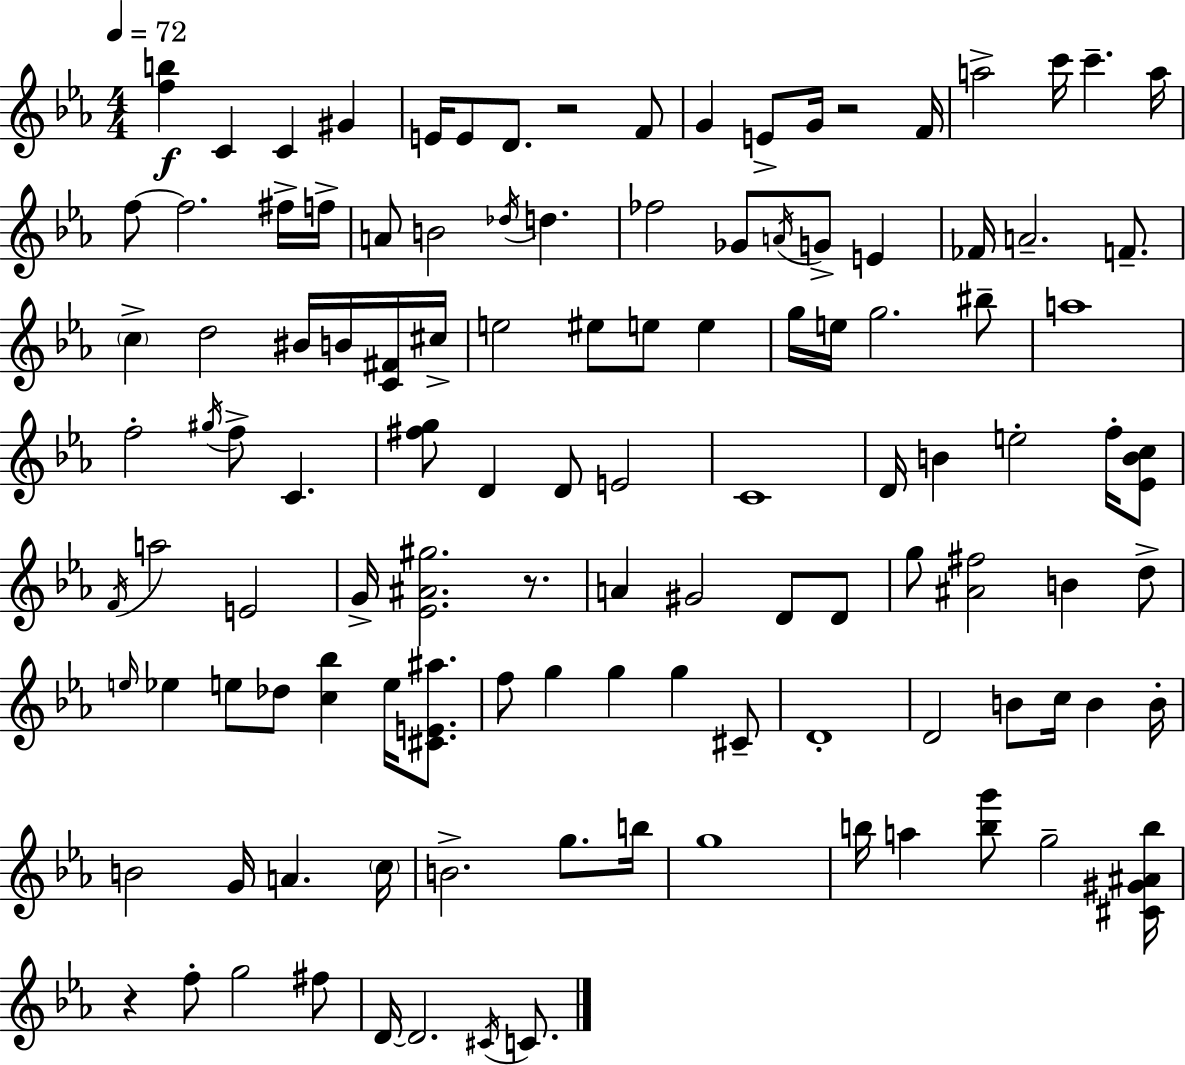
X:1
T:
M:4/4
L:1/8
Q:1/4=72
K:Eb
!f![f=b]2 C2 C2 ^G2 | =E/2 =E D3/2 z4 F | G2 !accent!=E G/2 z4 F/2 | !accent!=a4 c'/2 !tenuto!c'3 =a/2 |
f- f6 !accent!^f/2 !accent!=f/2 | =A =B4 {/_d/2} =d3 | _f4 _G {/=A/2} !accent!=G =E2 | _F/2 !tenuto!=A6 !tenuto!=F3/2 |
!accent!c2 d4 ^B/2 =B/2 [C^F]/2 !accent!^c/2 | =e4 ^e =e =e2 | g/2 =e/2 g6 !tenuto!^b | =a8 |
.f4 {/^g/2} !accent!f C3 | [^fg] D2 D =E4 | C8 | D/2 =B2 .=e4 .f/2 [_E=Bc] |
{/F/2} =a4 =E4 | !accent!G/2 [E^A^g]6 z3/2 | =A2 ^G4 D D | g [^A^f]4 =B2 !accent!d |
{=e/2} _e2 =e _d [cb]2 =e/2 [^C=E^a]3/2 | f g2 g2 g2 !tenuto!^C | .D8 | D4 =B c/2 =B2 .=B/2 |
=B4 G/2 =A3 c/2 | !accent!=B6 g3/2 =b/2 | g8 | =b/2 =a2 [=bg'] !tenuto!g4 [^C^G^A=b]/2 |
z2 .f g4 ^f | D/2- D6 {/^C/2} =C3/2 |]